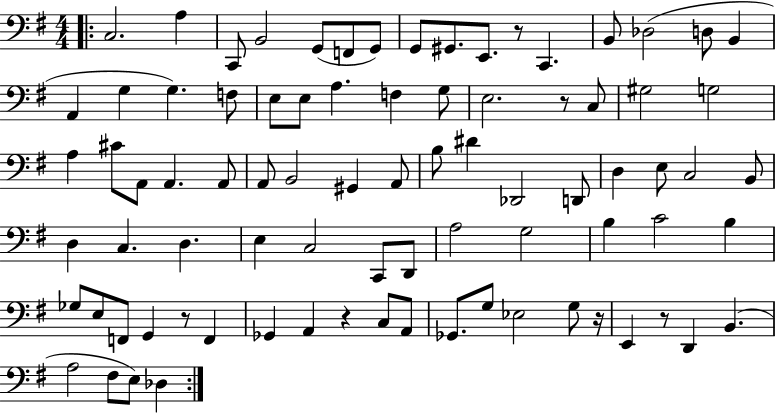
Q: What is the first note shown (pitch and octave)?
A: C3